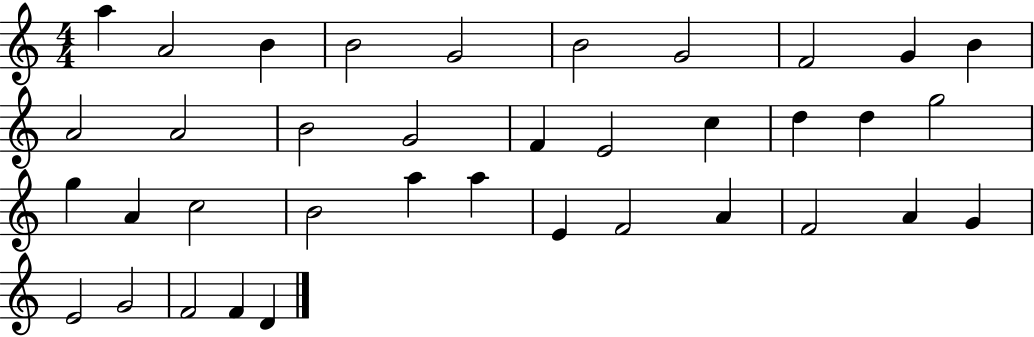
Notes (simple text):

A5/q A4/h B4/q B4/h G4/h B4/h G4/h F4/h G4/q B4/q A4/h A4/h B4/h G4/h F4/q E4/h C5/q D5/q D5/q G5/h G5/q A4/q C5/h B4/h A5/q A5/q E4/q F4/h A4/q F4/h A4/q G4/q E4/h G4/h F4/h F4/q D4/q